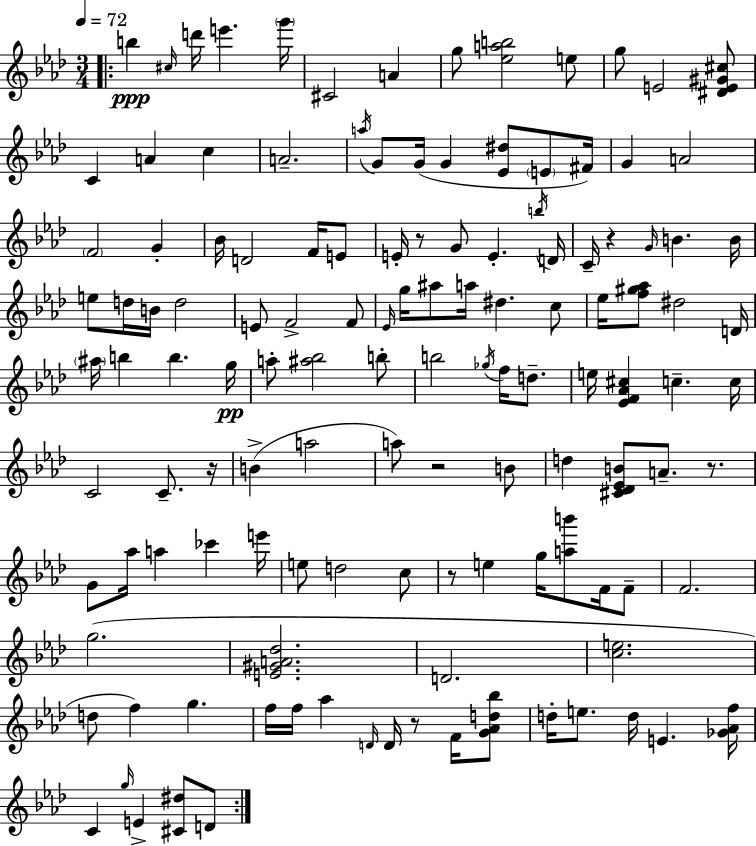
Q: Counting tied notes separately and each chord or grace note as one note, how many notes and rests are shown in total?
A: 127